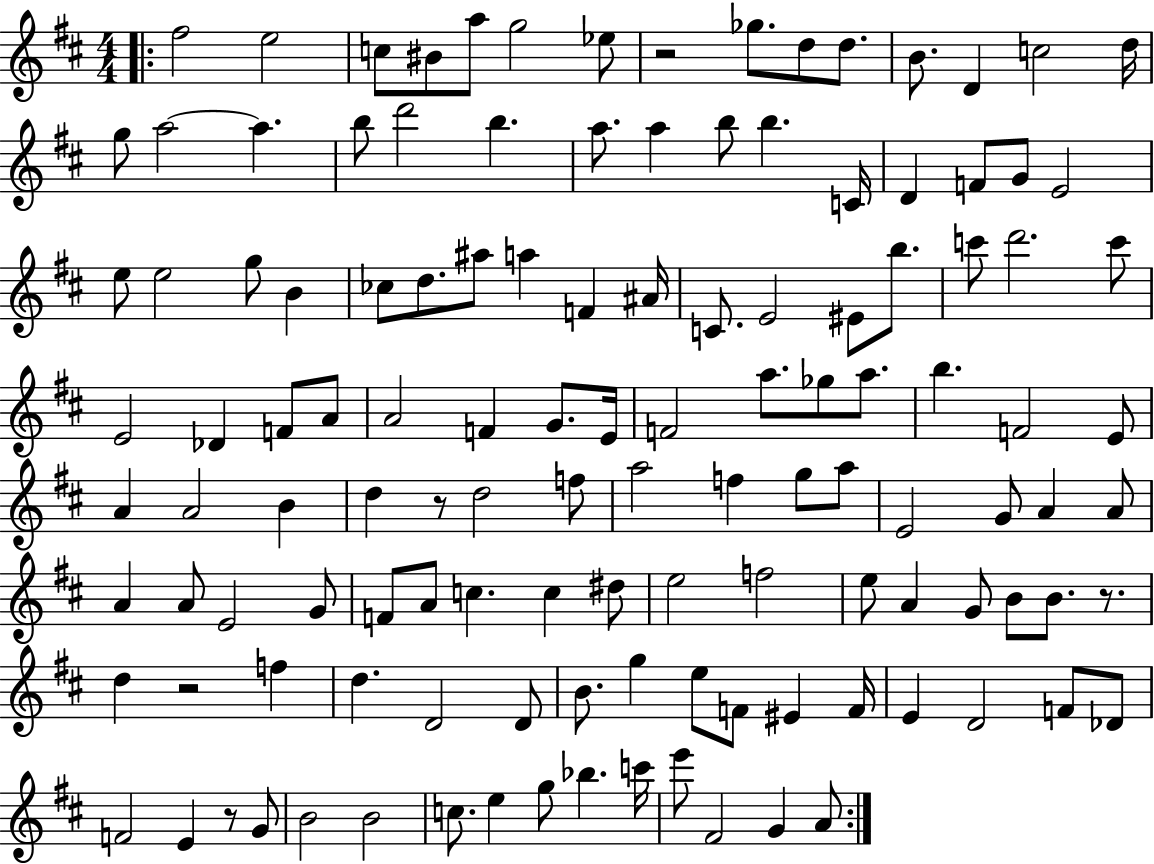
{
  \clef treble
  \numericTimeSignature
  \time 4/4
  \key d \major
  \repeat volta 2 { \bar ".|:" fis''2 e''2 | c''8 bis'8 a''8 g''2 ees''8 | r2 ges''8. d''8 d''8. | b'8. d'4 c''2 d''16 | \break g''8 a''2~ a''4. | b''8 d'''2 b''4. | a''8. a''4 b''8 b''4. c'16 | d'4 f'8 g'8 e'2 | \break e''8 e''2 g''8 b'4 | ces''8 d''8. ais''8 a''4 f'4 ais'16 | c'8. e'2 eis'8 b''8. | c'''8 d'''2. c'''8 | \break e'2 des'4 f'8 a'8 | a'2 f'4 g'8. e'16 | f'2 a''8. ges''8 a''8. | b''4. f'2 e'8 | \break a'4 a'2 b'4 | d''4 r8 d''2 f''8 | a''2 f''4 g''8 a''8 | e'2 g'8 a'4 a'8 | \break a'4 a'8 e'2 g'8 | f'8 a'8 c''4. c''4 dis''8 | e''2 f''2 | e''8 a'4 g'8 b'8 b'8. r8. | \break d''4 r2 f''4 | d''4. d'2 d'8 | b'8. g''4 e''8 f'8 eis'4 f'16 | e'4 d'2 f'8 des'8 | \break f'2 e'4 r8 g'8 | b'2 b'2 | c''8. e''4 g''8 bes''4. c'''16 | e'''8 fis'2 g'4 a'8 | \break }
}